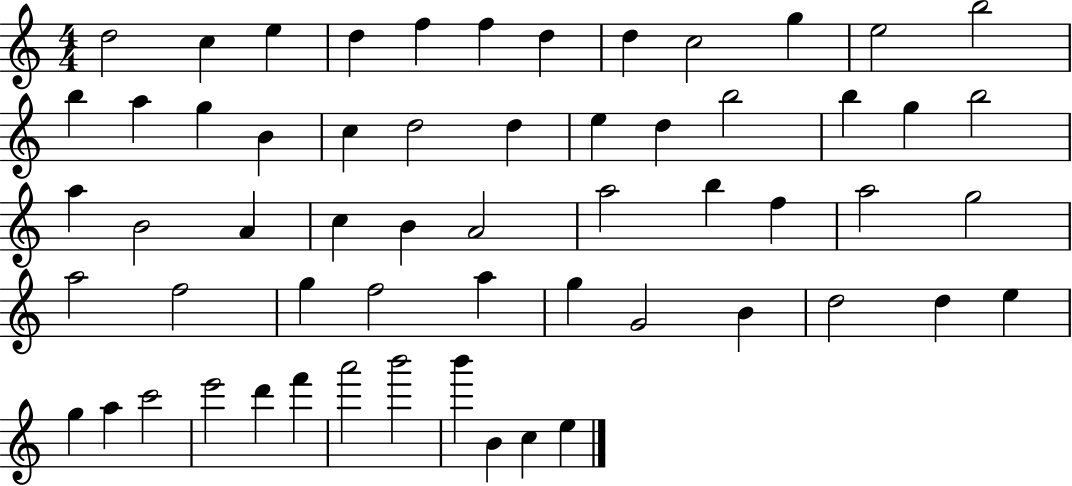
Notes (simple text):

D5/h C5/q E5/q D5/q F5/q F5/q D5/q D5/q C5/h G5/q E5/h B5/h B5/q A5/q G5/q B4/q C5/q D5/h D5/q E5/q D5/q B5/h B5/q G5/q B5/h A5/q B4/h A4/q C5/q B4/q A4/h A5/h B5/q F5/q A5/h G5/h A5/h F5/h G5/q F5/h A5/q G5/q G4/h B4/q D5/h D5/q E5/q G5/q A5/q C6/h E6/h D6/q F6/q A6/h B6/h B6/q B4/q C5/q E5/q